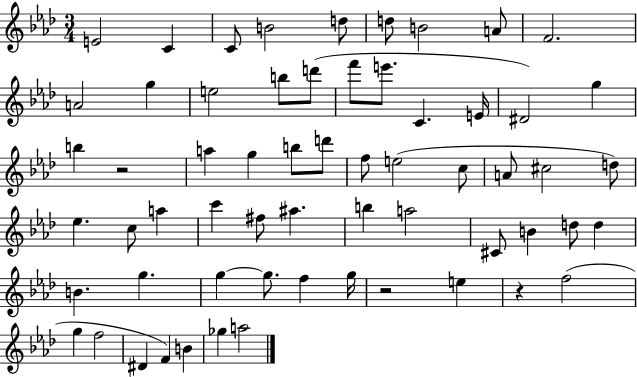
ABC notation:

X:1
T:
M:3/4
L:1/8
K:Ab
=E4 C2 | C =B4 =d | =d =B4 =A | F6 |
=A4 g2 | =e4 =b (=d' | f' =e'3/2 C3 =E/2 | ^D4) g2 |
=b2 z4 | =a2 g2 =b =d' | f (=e4 c | =A ^c4 =d) |
e3 c =a2 | c'2 ^f ^a3 | =b2 =a4 | ^C =B2 =d =d2 |
=B3 g3 | g2- g3/2 f2 g/2 | z4 =e2 | z2 (f4 |
g2 f4 | ^D2 F2) =B2 | _g2 =a4 |]